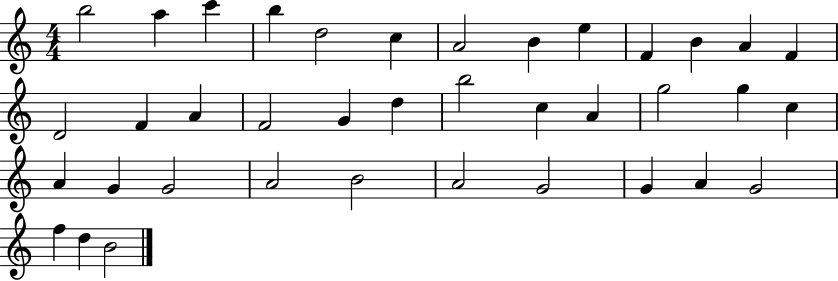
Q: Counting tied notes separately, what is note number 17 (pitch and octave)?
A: F4